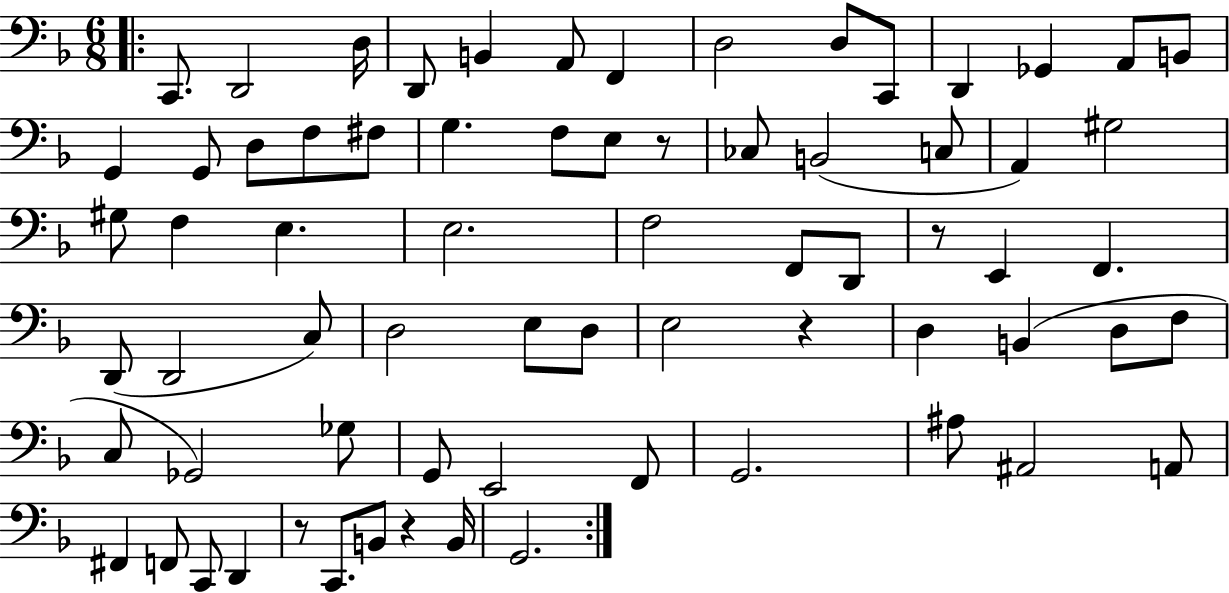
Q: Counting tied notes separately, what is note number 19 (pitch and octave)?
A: F#3